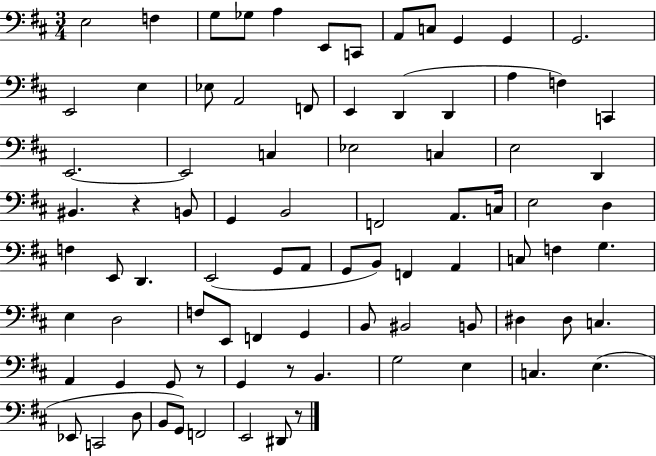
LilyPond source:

{
  \clef bass
  \numericTimeSignature
  \time 3/4
  \key d \major
  e2 f4 | g8 ges8 a4 e,8 c,8 | a,8 c8 g,4 g,4 | g,2. | \break e,2 e4 | ees8 a,2 f,8 | e,4 d,4( d,4 | a4 f4) c,4 | \break e,2.~ | e,2 c4 | ees2 c4 | e2 d,4 | \break bis,4. r4 b,8 | g,4 b,2 | f,2 a,8. c16 | e2 d4 | \break f4 e,8 d,4. | e,2( g,8 a,8 | g,8 b,8) f,4 a,4 | c8 f4 g4. | \break e4 d2 | f8 e,8 f,4 g,4 | b,8 bis,2 b,8 | dis4 dis8 c4. | \break a,4 g,4 g,8 r8 | g,4 r8 b,4. | g2 e4 | c4. e4.( | \break ees,8 c,2 d8 | b,8 g,8) f,2 | e,2 dis,8 r8 | \bar "|."
}